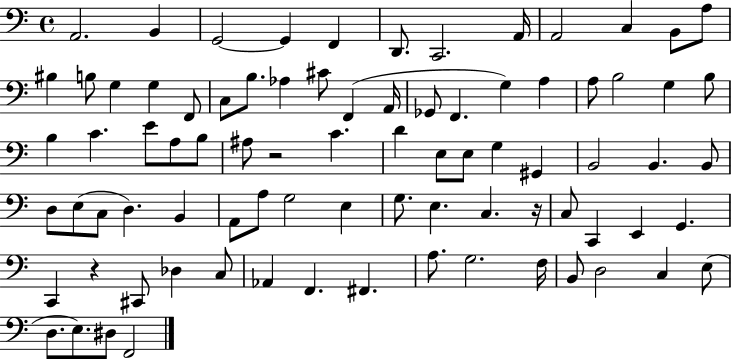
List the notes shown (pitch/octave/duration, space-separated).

A2/h. B2/q G2/h G2/q F2/q D2/e. C2/h. A2/s A2/h C3/q B2/e A3/e B#3/q B3/e G3/q G3/q F2/e C3/e B3/e. Ab3/q C#4/e F2/q A2/s Gb2/e F2/q. G3/q A3/q A3/e B3/h G3/q B3/e B3/q C4/q. E4/e A3/e B3/e A#3/e R/h C4/q. D4/q E3/e E3/e G3/q G#2/q B2/h B2/q. B2/e D3/e E3/e C3/e D3/q. B2/q A2/e A3/e G3/h E3/q G3/e. E3/q. C3/q. R/s C3/e C2/q E2/q G2/q. C2/q R/q C#2/e Db3/q C3/e Ab2/q F2/q. F#2/q. A3/e. G3/h. F3/s B2/e D3/h C3/q E3/e D3/e. E3/e. D#3/e F2/h